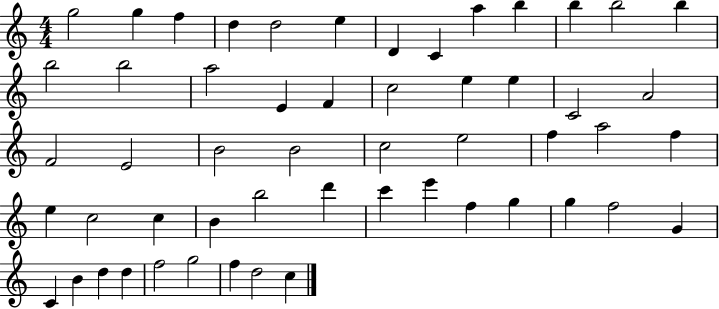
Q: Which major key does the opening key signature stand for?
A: C major